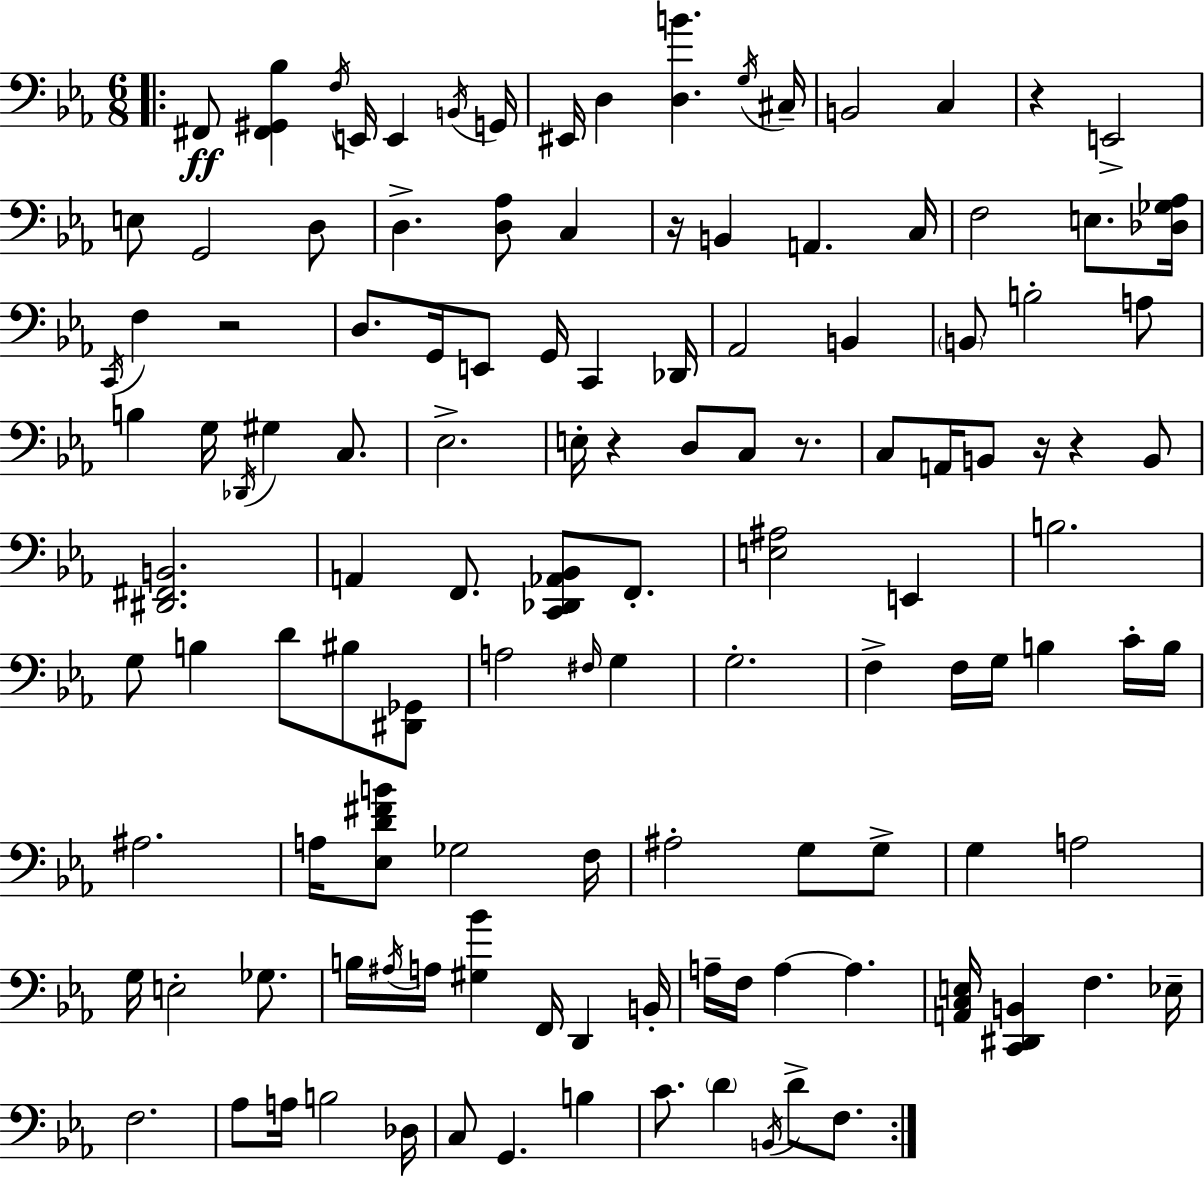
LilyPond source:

{
  \clef bass
  \numericTimeSignature
  \time 6/8
  \key c \minor
  \repeat volta 2 { \bar ".|:" fis,8\ff <fis, gis, bes>4 \acciaccatura { f16 } e,16 e,4 \acciaccatura { b,16 } g,16 | eis,16 d4 <d b'>4. \acciaccatura { g16 } cis16-- | b,2 c4 | r4 e,2-> | \break e8 g,2 d8 | d4.-> <d aes>8 c4 | r16 b,4 a,4. c16 | f2 e8. <des ges aes>16 | \break \acciaccatura { c,16 } f4 r2 | d8. g,16 e,8 g,16 c,4 des,16 | aes,2 b,4 | \parenthesize b,8 b2-. a8 | \break b4 g16 \acciaccatura { des,16 } gis4 c8. | ees2.-> | e16-. r4 d8 c8 r8. | c8 a,16 b,8 r16 r4 b,8 | \break <dis, fis, b,>2. | a,4 f,8. <c, des, aes, bes,>8 f,8.-. | <e ais>2 e,4 | b2. | \break g8 b4 d'8 bis8 <dis, ges,>8 | a2 \grace { fis16 } g4 | g2.-. | f4-> f16 g16 b4 c'16-. b16 | \break ais2. | a16 <ees d' fis' b'>8 ges2 f16 | ais2-. g8 g8-> | g4 a2 | \break g16 e2-. ges8. | b16 \acciaccatura { ais16 } a16 <gis bes'>4 f,16 d,4 b,16-. | a16-- f16 a4~ a4. | <a, c e>16 <c, dis, b,>4 f4. ees16-- | \break f2. | aes8 a16 b2 des16 | c8 g,4. b4 | c'8. \parenthesize d'4 \acciaccatura { b,16 } d'8-> f8. | \break }
}